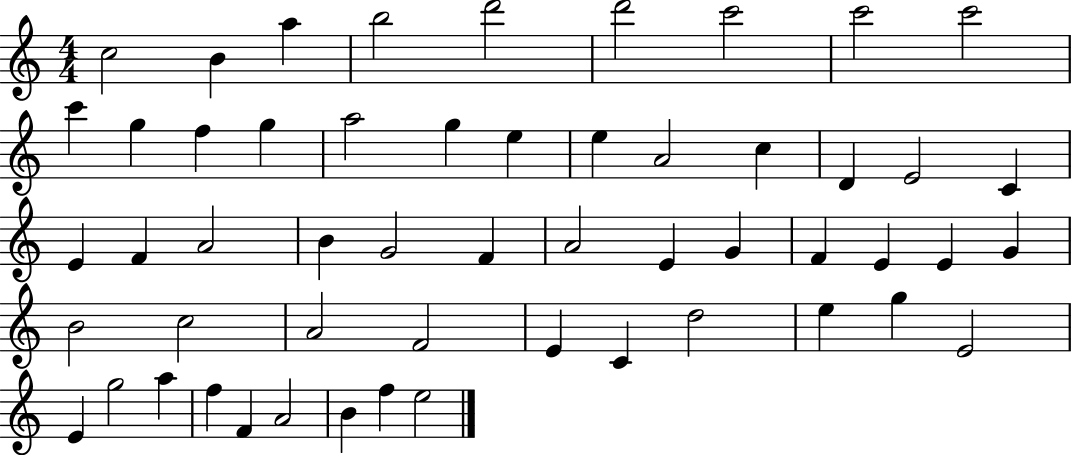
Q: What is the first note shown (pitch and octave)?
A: C5